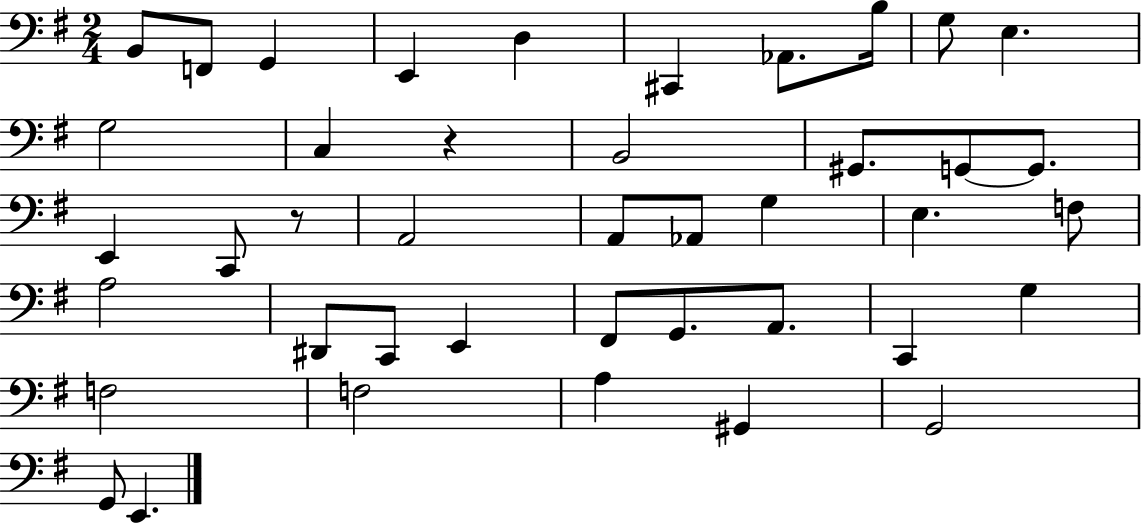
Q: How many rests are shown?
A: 2